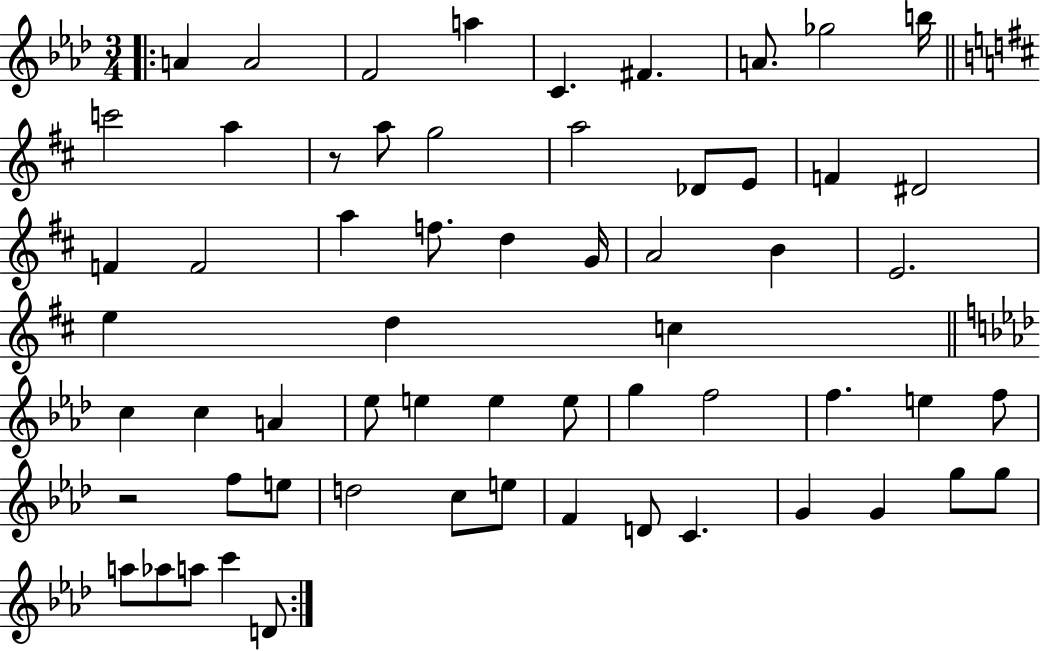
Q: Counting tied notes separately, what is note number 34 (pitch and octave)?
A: Eb5